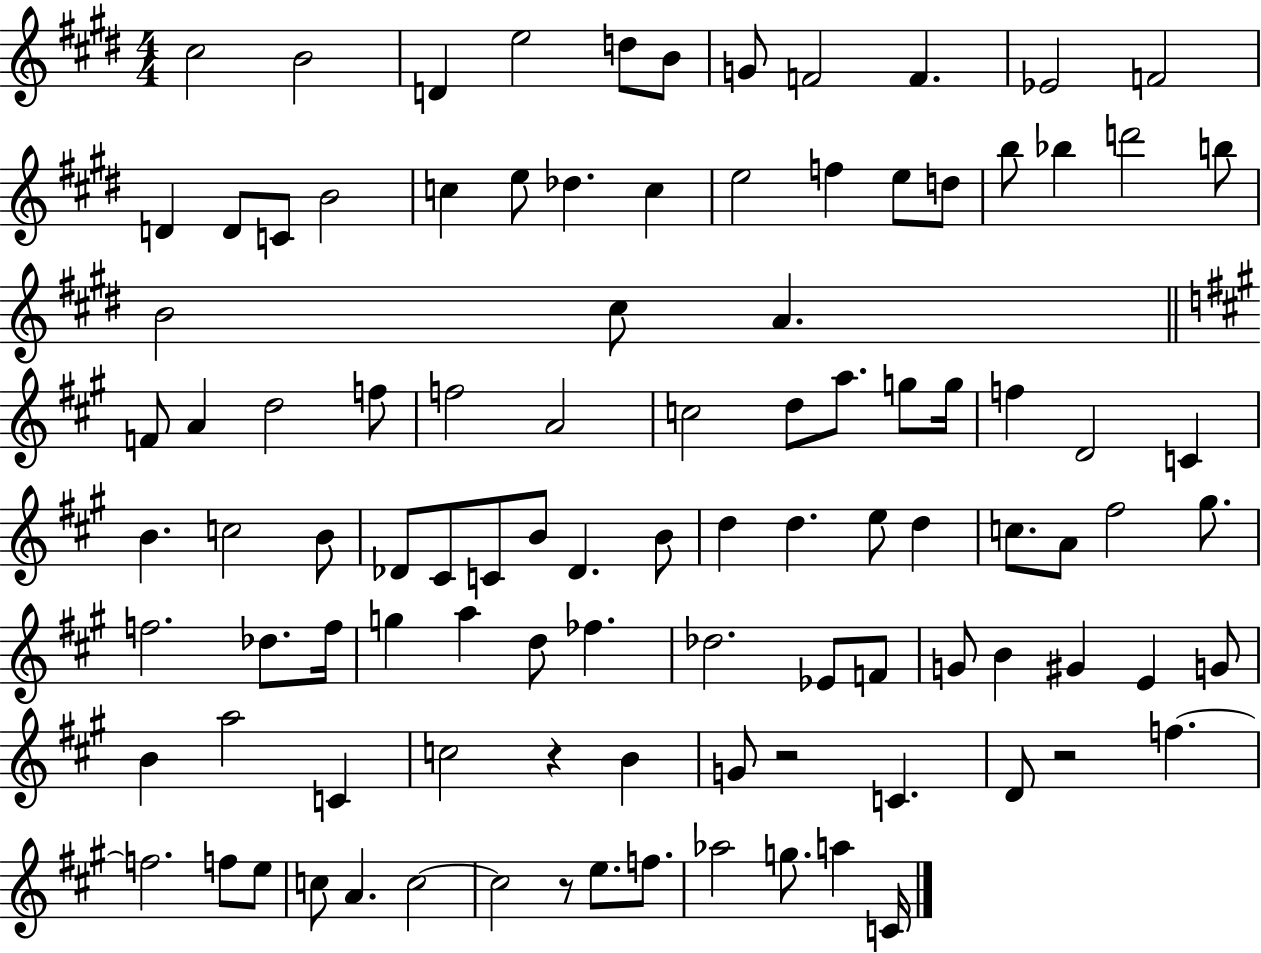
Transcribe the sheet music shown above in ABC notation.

X:1
T:
M:4/4
L:1/8
K:E
c4 B4 | =D2 e4 =d B | =G =F4 =F3 | _E4 =F4 |
=D2 =D =C B4 | =c2 e _d3 =c2 | e4 =f2 e =d | b _b2 =d'4 =b |
B4 c A3 ||
K:A
=F A2 d4 =f | =f4 A4 | =c4 d a3/2 =g =g/2 | =f2 D4 =C2 |
B3 =c4 B | _D C =C B _D3 B | d2 d3 e d2 | =c3/2 A f4 g3/2 |
=f6 _d3/2 =f/2 | =g2 a2 d _f3 | _d6 _E =F | =G B2 ^G2 E2 =G |
B2 a4 =C2 | =c4 z2 B2 | =G z4 =C3 | D z4 =f3- |
=f6 =f e | =c A3 =c4- | =c4 z e3/2 =f3/2 | _a4 =g3/2 =a2 =C/2 |]